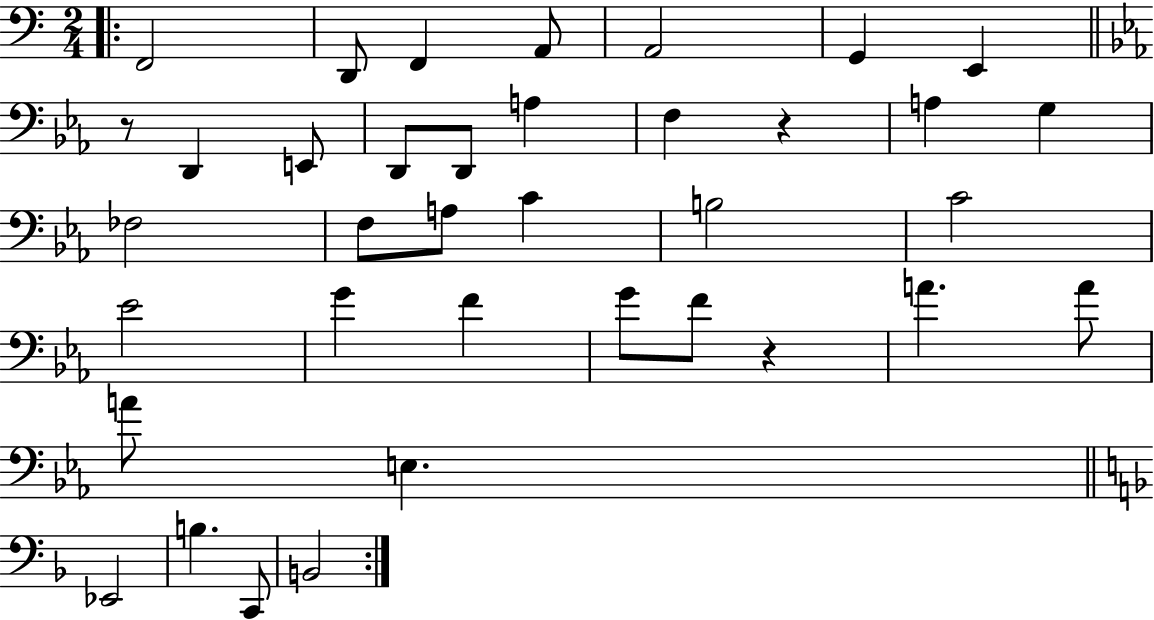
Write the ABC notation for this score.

X:1
T:
M:2/4
L:1/8
K:C clef=bass
|: F,,4 | D,, F,,2 A,, | A,,4 | G,,2 E,,2 ||
K:Eb clef=bass
z D,,2 =E,, | D,, D,, =A,2 | F,2 z2 | =A,2 G,2 |
_F,4 | F, =A, C2 | =B,4 | C4 |
E4 | G2 F2 | G F z2 | =A3 =A |
=A =E,3 ||
K:F clef=bass
_E,,4 | =B,3 C,, | =B,,4 :|